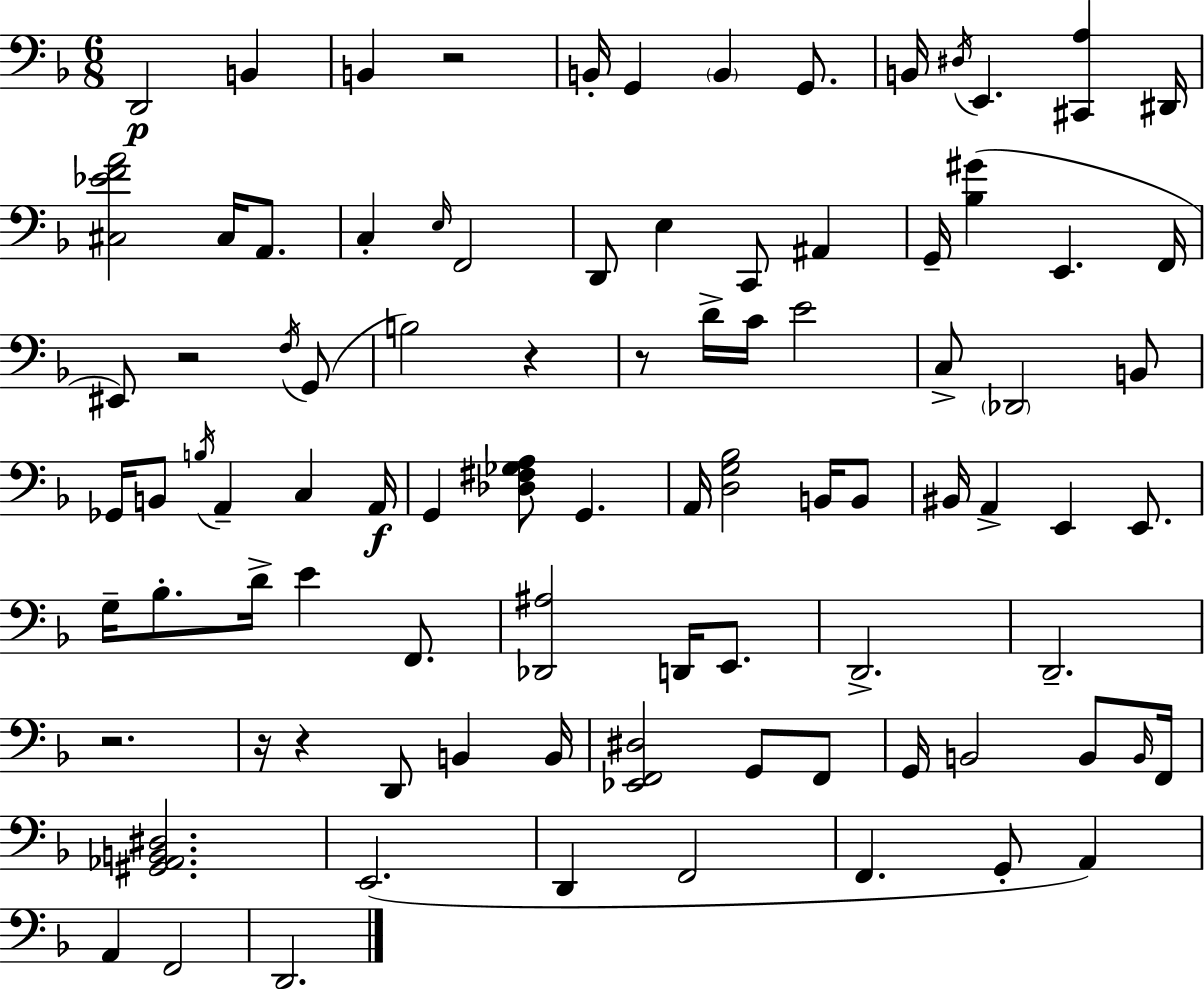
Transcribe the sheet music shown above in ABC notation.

X:1
T:
M:6/8
L:1/8
K:F clef=bass
!p!D,,4 =B,,2 | =B,,2 z4 | .=B,,/2 G,,2 =B,,2 G,,3/2 | =B,,/2 {/^D,/2} E,,3 [^C,,A,]2 ^D,,/2 |
[^C,_EFA]4 ^C,/2 A,,3/2 | .C,2 {E,/2} F,,4 | D,, E,2 C,, ^A,,2 | !tenuto!G,,/2 ([B,^G]2 E,,3 F,,/2 |
^E,,) z4 {/F,/2} (G,, | =B,4) z2 | z !accent!D/2 C/2 E4 | !accent!C, _D,,4 =B,, |
_G,,/2 =B,, {/=B,/2} !tenuto!A,,2 C,2 !f!A,,/2 | G,,2 [_D,^F,_G,A,] =G,,3 | A,,/2 [D,G,B,]4 =B,,/2 =B,, | ^B,,/2 !accent!A,,2 E,,2 E,,3/2 |
!tenuto!G,/2 .B,3/2 !accent!D/2 E2 F,,3/2 | [_D,,^A,]4 =D,,/2 E,,3/2 | !accent!D,,6 | !tenuto!D,,6 |
z6 | z/2 z2 D,, =B,,2 =B,,/2 | [_E,,F,,^D,]4 G,, F,, | G,,/2 =B,,4 =B,, {=B,,/2} F,,/2 |
[^G,,_A,,=B,,^D,]6 | (E,,6 | D,,2 F,,4 | F,,3 .G,, A,,2) |
A,,2 F,,4 | D,,6 |]